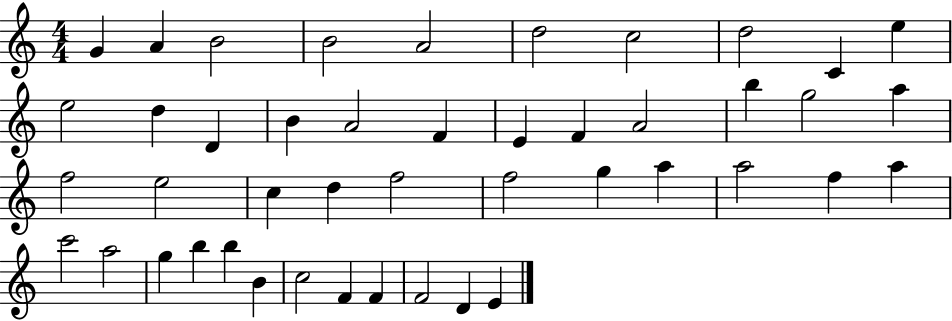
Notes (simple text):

G4/q A4/q B4/h B4/h A4/h D5/h C5/h D5/h C4/q E5/q E5/h D5/q D4/q B4/q A4/h F4/q E4/q F4/q A4/h B5/q G5/h A5/q F5/h E5/h C5/q D5/q F5/h F5/h G5/q A5/q A5/h F5/q A5/q C6/h A5/h G5/q B5/q B5/q B4/q C5/h F4/q F4/q F4/h D4/q E4/q